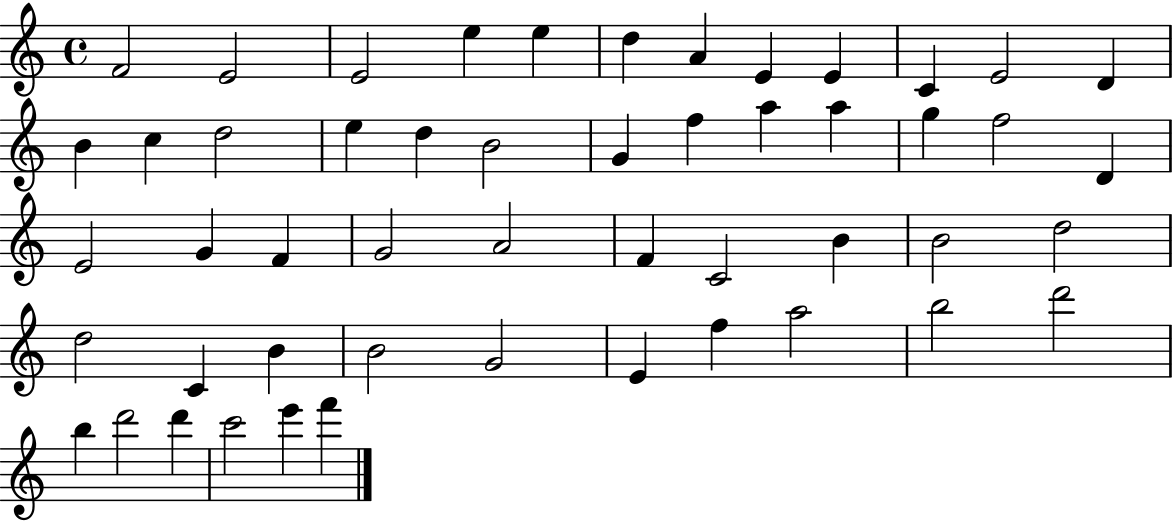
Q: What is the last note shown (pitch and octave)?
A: F6